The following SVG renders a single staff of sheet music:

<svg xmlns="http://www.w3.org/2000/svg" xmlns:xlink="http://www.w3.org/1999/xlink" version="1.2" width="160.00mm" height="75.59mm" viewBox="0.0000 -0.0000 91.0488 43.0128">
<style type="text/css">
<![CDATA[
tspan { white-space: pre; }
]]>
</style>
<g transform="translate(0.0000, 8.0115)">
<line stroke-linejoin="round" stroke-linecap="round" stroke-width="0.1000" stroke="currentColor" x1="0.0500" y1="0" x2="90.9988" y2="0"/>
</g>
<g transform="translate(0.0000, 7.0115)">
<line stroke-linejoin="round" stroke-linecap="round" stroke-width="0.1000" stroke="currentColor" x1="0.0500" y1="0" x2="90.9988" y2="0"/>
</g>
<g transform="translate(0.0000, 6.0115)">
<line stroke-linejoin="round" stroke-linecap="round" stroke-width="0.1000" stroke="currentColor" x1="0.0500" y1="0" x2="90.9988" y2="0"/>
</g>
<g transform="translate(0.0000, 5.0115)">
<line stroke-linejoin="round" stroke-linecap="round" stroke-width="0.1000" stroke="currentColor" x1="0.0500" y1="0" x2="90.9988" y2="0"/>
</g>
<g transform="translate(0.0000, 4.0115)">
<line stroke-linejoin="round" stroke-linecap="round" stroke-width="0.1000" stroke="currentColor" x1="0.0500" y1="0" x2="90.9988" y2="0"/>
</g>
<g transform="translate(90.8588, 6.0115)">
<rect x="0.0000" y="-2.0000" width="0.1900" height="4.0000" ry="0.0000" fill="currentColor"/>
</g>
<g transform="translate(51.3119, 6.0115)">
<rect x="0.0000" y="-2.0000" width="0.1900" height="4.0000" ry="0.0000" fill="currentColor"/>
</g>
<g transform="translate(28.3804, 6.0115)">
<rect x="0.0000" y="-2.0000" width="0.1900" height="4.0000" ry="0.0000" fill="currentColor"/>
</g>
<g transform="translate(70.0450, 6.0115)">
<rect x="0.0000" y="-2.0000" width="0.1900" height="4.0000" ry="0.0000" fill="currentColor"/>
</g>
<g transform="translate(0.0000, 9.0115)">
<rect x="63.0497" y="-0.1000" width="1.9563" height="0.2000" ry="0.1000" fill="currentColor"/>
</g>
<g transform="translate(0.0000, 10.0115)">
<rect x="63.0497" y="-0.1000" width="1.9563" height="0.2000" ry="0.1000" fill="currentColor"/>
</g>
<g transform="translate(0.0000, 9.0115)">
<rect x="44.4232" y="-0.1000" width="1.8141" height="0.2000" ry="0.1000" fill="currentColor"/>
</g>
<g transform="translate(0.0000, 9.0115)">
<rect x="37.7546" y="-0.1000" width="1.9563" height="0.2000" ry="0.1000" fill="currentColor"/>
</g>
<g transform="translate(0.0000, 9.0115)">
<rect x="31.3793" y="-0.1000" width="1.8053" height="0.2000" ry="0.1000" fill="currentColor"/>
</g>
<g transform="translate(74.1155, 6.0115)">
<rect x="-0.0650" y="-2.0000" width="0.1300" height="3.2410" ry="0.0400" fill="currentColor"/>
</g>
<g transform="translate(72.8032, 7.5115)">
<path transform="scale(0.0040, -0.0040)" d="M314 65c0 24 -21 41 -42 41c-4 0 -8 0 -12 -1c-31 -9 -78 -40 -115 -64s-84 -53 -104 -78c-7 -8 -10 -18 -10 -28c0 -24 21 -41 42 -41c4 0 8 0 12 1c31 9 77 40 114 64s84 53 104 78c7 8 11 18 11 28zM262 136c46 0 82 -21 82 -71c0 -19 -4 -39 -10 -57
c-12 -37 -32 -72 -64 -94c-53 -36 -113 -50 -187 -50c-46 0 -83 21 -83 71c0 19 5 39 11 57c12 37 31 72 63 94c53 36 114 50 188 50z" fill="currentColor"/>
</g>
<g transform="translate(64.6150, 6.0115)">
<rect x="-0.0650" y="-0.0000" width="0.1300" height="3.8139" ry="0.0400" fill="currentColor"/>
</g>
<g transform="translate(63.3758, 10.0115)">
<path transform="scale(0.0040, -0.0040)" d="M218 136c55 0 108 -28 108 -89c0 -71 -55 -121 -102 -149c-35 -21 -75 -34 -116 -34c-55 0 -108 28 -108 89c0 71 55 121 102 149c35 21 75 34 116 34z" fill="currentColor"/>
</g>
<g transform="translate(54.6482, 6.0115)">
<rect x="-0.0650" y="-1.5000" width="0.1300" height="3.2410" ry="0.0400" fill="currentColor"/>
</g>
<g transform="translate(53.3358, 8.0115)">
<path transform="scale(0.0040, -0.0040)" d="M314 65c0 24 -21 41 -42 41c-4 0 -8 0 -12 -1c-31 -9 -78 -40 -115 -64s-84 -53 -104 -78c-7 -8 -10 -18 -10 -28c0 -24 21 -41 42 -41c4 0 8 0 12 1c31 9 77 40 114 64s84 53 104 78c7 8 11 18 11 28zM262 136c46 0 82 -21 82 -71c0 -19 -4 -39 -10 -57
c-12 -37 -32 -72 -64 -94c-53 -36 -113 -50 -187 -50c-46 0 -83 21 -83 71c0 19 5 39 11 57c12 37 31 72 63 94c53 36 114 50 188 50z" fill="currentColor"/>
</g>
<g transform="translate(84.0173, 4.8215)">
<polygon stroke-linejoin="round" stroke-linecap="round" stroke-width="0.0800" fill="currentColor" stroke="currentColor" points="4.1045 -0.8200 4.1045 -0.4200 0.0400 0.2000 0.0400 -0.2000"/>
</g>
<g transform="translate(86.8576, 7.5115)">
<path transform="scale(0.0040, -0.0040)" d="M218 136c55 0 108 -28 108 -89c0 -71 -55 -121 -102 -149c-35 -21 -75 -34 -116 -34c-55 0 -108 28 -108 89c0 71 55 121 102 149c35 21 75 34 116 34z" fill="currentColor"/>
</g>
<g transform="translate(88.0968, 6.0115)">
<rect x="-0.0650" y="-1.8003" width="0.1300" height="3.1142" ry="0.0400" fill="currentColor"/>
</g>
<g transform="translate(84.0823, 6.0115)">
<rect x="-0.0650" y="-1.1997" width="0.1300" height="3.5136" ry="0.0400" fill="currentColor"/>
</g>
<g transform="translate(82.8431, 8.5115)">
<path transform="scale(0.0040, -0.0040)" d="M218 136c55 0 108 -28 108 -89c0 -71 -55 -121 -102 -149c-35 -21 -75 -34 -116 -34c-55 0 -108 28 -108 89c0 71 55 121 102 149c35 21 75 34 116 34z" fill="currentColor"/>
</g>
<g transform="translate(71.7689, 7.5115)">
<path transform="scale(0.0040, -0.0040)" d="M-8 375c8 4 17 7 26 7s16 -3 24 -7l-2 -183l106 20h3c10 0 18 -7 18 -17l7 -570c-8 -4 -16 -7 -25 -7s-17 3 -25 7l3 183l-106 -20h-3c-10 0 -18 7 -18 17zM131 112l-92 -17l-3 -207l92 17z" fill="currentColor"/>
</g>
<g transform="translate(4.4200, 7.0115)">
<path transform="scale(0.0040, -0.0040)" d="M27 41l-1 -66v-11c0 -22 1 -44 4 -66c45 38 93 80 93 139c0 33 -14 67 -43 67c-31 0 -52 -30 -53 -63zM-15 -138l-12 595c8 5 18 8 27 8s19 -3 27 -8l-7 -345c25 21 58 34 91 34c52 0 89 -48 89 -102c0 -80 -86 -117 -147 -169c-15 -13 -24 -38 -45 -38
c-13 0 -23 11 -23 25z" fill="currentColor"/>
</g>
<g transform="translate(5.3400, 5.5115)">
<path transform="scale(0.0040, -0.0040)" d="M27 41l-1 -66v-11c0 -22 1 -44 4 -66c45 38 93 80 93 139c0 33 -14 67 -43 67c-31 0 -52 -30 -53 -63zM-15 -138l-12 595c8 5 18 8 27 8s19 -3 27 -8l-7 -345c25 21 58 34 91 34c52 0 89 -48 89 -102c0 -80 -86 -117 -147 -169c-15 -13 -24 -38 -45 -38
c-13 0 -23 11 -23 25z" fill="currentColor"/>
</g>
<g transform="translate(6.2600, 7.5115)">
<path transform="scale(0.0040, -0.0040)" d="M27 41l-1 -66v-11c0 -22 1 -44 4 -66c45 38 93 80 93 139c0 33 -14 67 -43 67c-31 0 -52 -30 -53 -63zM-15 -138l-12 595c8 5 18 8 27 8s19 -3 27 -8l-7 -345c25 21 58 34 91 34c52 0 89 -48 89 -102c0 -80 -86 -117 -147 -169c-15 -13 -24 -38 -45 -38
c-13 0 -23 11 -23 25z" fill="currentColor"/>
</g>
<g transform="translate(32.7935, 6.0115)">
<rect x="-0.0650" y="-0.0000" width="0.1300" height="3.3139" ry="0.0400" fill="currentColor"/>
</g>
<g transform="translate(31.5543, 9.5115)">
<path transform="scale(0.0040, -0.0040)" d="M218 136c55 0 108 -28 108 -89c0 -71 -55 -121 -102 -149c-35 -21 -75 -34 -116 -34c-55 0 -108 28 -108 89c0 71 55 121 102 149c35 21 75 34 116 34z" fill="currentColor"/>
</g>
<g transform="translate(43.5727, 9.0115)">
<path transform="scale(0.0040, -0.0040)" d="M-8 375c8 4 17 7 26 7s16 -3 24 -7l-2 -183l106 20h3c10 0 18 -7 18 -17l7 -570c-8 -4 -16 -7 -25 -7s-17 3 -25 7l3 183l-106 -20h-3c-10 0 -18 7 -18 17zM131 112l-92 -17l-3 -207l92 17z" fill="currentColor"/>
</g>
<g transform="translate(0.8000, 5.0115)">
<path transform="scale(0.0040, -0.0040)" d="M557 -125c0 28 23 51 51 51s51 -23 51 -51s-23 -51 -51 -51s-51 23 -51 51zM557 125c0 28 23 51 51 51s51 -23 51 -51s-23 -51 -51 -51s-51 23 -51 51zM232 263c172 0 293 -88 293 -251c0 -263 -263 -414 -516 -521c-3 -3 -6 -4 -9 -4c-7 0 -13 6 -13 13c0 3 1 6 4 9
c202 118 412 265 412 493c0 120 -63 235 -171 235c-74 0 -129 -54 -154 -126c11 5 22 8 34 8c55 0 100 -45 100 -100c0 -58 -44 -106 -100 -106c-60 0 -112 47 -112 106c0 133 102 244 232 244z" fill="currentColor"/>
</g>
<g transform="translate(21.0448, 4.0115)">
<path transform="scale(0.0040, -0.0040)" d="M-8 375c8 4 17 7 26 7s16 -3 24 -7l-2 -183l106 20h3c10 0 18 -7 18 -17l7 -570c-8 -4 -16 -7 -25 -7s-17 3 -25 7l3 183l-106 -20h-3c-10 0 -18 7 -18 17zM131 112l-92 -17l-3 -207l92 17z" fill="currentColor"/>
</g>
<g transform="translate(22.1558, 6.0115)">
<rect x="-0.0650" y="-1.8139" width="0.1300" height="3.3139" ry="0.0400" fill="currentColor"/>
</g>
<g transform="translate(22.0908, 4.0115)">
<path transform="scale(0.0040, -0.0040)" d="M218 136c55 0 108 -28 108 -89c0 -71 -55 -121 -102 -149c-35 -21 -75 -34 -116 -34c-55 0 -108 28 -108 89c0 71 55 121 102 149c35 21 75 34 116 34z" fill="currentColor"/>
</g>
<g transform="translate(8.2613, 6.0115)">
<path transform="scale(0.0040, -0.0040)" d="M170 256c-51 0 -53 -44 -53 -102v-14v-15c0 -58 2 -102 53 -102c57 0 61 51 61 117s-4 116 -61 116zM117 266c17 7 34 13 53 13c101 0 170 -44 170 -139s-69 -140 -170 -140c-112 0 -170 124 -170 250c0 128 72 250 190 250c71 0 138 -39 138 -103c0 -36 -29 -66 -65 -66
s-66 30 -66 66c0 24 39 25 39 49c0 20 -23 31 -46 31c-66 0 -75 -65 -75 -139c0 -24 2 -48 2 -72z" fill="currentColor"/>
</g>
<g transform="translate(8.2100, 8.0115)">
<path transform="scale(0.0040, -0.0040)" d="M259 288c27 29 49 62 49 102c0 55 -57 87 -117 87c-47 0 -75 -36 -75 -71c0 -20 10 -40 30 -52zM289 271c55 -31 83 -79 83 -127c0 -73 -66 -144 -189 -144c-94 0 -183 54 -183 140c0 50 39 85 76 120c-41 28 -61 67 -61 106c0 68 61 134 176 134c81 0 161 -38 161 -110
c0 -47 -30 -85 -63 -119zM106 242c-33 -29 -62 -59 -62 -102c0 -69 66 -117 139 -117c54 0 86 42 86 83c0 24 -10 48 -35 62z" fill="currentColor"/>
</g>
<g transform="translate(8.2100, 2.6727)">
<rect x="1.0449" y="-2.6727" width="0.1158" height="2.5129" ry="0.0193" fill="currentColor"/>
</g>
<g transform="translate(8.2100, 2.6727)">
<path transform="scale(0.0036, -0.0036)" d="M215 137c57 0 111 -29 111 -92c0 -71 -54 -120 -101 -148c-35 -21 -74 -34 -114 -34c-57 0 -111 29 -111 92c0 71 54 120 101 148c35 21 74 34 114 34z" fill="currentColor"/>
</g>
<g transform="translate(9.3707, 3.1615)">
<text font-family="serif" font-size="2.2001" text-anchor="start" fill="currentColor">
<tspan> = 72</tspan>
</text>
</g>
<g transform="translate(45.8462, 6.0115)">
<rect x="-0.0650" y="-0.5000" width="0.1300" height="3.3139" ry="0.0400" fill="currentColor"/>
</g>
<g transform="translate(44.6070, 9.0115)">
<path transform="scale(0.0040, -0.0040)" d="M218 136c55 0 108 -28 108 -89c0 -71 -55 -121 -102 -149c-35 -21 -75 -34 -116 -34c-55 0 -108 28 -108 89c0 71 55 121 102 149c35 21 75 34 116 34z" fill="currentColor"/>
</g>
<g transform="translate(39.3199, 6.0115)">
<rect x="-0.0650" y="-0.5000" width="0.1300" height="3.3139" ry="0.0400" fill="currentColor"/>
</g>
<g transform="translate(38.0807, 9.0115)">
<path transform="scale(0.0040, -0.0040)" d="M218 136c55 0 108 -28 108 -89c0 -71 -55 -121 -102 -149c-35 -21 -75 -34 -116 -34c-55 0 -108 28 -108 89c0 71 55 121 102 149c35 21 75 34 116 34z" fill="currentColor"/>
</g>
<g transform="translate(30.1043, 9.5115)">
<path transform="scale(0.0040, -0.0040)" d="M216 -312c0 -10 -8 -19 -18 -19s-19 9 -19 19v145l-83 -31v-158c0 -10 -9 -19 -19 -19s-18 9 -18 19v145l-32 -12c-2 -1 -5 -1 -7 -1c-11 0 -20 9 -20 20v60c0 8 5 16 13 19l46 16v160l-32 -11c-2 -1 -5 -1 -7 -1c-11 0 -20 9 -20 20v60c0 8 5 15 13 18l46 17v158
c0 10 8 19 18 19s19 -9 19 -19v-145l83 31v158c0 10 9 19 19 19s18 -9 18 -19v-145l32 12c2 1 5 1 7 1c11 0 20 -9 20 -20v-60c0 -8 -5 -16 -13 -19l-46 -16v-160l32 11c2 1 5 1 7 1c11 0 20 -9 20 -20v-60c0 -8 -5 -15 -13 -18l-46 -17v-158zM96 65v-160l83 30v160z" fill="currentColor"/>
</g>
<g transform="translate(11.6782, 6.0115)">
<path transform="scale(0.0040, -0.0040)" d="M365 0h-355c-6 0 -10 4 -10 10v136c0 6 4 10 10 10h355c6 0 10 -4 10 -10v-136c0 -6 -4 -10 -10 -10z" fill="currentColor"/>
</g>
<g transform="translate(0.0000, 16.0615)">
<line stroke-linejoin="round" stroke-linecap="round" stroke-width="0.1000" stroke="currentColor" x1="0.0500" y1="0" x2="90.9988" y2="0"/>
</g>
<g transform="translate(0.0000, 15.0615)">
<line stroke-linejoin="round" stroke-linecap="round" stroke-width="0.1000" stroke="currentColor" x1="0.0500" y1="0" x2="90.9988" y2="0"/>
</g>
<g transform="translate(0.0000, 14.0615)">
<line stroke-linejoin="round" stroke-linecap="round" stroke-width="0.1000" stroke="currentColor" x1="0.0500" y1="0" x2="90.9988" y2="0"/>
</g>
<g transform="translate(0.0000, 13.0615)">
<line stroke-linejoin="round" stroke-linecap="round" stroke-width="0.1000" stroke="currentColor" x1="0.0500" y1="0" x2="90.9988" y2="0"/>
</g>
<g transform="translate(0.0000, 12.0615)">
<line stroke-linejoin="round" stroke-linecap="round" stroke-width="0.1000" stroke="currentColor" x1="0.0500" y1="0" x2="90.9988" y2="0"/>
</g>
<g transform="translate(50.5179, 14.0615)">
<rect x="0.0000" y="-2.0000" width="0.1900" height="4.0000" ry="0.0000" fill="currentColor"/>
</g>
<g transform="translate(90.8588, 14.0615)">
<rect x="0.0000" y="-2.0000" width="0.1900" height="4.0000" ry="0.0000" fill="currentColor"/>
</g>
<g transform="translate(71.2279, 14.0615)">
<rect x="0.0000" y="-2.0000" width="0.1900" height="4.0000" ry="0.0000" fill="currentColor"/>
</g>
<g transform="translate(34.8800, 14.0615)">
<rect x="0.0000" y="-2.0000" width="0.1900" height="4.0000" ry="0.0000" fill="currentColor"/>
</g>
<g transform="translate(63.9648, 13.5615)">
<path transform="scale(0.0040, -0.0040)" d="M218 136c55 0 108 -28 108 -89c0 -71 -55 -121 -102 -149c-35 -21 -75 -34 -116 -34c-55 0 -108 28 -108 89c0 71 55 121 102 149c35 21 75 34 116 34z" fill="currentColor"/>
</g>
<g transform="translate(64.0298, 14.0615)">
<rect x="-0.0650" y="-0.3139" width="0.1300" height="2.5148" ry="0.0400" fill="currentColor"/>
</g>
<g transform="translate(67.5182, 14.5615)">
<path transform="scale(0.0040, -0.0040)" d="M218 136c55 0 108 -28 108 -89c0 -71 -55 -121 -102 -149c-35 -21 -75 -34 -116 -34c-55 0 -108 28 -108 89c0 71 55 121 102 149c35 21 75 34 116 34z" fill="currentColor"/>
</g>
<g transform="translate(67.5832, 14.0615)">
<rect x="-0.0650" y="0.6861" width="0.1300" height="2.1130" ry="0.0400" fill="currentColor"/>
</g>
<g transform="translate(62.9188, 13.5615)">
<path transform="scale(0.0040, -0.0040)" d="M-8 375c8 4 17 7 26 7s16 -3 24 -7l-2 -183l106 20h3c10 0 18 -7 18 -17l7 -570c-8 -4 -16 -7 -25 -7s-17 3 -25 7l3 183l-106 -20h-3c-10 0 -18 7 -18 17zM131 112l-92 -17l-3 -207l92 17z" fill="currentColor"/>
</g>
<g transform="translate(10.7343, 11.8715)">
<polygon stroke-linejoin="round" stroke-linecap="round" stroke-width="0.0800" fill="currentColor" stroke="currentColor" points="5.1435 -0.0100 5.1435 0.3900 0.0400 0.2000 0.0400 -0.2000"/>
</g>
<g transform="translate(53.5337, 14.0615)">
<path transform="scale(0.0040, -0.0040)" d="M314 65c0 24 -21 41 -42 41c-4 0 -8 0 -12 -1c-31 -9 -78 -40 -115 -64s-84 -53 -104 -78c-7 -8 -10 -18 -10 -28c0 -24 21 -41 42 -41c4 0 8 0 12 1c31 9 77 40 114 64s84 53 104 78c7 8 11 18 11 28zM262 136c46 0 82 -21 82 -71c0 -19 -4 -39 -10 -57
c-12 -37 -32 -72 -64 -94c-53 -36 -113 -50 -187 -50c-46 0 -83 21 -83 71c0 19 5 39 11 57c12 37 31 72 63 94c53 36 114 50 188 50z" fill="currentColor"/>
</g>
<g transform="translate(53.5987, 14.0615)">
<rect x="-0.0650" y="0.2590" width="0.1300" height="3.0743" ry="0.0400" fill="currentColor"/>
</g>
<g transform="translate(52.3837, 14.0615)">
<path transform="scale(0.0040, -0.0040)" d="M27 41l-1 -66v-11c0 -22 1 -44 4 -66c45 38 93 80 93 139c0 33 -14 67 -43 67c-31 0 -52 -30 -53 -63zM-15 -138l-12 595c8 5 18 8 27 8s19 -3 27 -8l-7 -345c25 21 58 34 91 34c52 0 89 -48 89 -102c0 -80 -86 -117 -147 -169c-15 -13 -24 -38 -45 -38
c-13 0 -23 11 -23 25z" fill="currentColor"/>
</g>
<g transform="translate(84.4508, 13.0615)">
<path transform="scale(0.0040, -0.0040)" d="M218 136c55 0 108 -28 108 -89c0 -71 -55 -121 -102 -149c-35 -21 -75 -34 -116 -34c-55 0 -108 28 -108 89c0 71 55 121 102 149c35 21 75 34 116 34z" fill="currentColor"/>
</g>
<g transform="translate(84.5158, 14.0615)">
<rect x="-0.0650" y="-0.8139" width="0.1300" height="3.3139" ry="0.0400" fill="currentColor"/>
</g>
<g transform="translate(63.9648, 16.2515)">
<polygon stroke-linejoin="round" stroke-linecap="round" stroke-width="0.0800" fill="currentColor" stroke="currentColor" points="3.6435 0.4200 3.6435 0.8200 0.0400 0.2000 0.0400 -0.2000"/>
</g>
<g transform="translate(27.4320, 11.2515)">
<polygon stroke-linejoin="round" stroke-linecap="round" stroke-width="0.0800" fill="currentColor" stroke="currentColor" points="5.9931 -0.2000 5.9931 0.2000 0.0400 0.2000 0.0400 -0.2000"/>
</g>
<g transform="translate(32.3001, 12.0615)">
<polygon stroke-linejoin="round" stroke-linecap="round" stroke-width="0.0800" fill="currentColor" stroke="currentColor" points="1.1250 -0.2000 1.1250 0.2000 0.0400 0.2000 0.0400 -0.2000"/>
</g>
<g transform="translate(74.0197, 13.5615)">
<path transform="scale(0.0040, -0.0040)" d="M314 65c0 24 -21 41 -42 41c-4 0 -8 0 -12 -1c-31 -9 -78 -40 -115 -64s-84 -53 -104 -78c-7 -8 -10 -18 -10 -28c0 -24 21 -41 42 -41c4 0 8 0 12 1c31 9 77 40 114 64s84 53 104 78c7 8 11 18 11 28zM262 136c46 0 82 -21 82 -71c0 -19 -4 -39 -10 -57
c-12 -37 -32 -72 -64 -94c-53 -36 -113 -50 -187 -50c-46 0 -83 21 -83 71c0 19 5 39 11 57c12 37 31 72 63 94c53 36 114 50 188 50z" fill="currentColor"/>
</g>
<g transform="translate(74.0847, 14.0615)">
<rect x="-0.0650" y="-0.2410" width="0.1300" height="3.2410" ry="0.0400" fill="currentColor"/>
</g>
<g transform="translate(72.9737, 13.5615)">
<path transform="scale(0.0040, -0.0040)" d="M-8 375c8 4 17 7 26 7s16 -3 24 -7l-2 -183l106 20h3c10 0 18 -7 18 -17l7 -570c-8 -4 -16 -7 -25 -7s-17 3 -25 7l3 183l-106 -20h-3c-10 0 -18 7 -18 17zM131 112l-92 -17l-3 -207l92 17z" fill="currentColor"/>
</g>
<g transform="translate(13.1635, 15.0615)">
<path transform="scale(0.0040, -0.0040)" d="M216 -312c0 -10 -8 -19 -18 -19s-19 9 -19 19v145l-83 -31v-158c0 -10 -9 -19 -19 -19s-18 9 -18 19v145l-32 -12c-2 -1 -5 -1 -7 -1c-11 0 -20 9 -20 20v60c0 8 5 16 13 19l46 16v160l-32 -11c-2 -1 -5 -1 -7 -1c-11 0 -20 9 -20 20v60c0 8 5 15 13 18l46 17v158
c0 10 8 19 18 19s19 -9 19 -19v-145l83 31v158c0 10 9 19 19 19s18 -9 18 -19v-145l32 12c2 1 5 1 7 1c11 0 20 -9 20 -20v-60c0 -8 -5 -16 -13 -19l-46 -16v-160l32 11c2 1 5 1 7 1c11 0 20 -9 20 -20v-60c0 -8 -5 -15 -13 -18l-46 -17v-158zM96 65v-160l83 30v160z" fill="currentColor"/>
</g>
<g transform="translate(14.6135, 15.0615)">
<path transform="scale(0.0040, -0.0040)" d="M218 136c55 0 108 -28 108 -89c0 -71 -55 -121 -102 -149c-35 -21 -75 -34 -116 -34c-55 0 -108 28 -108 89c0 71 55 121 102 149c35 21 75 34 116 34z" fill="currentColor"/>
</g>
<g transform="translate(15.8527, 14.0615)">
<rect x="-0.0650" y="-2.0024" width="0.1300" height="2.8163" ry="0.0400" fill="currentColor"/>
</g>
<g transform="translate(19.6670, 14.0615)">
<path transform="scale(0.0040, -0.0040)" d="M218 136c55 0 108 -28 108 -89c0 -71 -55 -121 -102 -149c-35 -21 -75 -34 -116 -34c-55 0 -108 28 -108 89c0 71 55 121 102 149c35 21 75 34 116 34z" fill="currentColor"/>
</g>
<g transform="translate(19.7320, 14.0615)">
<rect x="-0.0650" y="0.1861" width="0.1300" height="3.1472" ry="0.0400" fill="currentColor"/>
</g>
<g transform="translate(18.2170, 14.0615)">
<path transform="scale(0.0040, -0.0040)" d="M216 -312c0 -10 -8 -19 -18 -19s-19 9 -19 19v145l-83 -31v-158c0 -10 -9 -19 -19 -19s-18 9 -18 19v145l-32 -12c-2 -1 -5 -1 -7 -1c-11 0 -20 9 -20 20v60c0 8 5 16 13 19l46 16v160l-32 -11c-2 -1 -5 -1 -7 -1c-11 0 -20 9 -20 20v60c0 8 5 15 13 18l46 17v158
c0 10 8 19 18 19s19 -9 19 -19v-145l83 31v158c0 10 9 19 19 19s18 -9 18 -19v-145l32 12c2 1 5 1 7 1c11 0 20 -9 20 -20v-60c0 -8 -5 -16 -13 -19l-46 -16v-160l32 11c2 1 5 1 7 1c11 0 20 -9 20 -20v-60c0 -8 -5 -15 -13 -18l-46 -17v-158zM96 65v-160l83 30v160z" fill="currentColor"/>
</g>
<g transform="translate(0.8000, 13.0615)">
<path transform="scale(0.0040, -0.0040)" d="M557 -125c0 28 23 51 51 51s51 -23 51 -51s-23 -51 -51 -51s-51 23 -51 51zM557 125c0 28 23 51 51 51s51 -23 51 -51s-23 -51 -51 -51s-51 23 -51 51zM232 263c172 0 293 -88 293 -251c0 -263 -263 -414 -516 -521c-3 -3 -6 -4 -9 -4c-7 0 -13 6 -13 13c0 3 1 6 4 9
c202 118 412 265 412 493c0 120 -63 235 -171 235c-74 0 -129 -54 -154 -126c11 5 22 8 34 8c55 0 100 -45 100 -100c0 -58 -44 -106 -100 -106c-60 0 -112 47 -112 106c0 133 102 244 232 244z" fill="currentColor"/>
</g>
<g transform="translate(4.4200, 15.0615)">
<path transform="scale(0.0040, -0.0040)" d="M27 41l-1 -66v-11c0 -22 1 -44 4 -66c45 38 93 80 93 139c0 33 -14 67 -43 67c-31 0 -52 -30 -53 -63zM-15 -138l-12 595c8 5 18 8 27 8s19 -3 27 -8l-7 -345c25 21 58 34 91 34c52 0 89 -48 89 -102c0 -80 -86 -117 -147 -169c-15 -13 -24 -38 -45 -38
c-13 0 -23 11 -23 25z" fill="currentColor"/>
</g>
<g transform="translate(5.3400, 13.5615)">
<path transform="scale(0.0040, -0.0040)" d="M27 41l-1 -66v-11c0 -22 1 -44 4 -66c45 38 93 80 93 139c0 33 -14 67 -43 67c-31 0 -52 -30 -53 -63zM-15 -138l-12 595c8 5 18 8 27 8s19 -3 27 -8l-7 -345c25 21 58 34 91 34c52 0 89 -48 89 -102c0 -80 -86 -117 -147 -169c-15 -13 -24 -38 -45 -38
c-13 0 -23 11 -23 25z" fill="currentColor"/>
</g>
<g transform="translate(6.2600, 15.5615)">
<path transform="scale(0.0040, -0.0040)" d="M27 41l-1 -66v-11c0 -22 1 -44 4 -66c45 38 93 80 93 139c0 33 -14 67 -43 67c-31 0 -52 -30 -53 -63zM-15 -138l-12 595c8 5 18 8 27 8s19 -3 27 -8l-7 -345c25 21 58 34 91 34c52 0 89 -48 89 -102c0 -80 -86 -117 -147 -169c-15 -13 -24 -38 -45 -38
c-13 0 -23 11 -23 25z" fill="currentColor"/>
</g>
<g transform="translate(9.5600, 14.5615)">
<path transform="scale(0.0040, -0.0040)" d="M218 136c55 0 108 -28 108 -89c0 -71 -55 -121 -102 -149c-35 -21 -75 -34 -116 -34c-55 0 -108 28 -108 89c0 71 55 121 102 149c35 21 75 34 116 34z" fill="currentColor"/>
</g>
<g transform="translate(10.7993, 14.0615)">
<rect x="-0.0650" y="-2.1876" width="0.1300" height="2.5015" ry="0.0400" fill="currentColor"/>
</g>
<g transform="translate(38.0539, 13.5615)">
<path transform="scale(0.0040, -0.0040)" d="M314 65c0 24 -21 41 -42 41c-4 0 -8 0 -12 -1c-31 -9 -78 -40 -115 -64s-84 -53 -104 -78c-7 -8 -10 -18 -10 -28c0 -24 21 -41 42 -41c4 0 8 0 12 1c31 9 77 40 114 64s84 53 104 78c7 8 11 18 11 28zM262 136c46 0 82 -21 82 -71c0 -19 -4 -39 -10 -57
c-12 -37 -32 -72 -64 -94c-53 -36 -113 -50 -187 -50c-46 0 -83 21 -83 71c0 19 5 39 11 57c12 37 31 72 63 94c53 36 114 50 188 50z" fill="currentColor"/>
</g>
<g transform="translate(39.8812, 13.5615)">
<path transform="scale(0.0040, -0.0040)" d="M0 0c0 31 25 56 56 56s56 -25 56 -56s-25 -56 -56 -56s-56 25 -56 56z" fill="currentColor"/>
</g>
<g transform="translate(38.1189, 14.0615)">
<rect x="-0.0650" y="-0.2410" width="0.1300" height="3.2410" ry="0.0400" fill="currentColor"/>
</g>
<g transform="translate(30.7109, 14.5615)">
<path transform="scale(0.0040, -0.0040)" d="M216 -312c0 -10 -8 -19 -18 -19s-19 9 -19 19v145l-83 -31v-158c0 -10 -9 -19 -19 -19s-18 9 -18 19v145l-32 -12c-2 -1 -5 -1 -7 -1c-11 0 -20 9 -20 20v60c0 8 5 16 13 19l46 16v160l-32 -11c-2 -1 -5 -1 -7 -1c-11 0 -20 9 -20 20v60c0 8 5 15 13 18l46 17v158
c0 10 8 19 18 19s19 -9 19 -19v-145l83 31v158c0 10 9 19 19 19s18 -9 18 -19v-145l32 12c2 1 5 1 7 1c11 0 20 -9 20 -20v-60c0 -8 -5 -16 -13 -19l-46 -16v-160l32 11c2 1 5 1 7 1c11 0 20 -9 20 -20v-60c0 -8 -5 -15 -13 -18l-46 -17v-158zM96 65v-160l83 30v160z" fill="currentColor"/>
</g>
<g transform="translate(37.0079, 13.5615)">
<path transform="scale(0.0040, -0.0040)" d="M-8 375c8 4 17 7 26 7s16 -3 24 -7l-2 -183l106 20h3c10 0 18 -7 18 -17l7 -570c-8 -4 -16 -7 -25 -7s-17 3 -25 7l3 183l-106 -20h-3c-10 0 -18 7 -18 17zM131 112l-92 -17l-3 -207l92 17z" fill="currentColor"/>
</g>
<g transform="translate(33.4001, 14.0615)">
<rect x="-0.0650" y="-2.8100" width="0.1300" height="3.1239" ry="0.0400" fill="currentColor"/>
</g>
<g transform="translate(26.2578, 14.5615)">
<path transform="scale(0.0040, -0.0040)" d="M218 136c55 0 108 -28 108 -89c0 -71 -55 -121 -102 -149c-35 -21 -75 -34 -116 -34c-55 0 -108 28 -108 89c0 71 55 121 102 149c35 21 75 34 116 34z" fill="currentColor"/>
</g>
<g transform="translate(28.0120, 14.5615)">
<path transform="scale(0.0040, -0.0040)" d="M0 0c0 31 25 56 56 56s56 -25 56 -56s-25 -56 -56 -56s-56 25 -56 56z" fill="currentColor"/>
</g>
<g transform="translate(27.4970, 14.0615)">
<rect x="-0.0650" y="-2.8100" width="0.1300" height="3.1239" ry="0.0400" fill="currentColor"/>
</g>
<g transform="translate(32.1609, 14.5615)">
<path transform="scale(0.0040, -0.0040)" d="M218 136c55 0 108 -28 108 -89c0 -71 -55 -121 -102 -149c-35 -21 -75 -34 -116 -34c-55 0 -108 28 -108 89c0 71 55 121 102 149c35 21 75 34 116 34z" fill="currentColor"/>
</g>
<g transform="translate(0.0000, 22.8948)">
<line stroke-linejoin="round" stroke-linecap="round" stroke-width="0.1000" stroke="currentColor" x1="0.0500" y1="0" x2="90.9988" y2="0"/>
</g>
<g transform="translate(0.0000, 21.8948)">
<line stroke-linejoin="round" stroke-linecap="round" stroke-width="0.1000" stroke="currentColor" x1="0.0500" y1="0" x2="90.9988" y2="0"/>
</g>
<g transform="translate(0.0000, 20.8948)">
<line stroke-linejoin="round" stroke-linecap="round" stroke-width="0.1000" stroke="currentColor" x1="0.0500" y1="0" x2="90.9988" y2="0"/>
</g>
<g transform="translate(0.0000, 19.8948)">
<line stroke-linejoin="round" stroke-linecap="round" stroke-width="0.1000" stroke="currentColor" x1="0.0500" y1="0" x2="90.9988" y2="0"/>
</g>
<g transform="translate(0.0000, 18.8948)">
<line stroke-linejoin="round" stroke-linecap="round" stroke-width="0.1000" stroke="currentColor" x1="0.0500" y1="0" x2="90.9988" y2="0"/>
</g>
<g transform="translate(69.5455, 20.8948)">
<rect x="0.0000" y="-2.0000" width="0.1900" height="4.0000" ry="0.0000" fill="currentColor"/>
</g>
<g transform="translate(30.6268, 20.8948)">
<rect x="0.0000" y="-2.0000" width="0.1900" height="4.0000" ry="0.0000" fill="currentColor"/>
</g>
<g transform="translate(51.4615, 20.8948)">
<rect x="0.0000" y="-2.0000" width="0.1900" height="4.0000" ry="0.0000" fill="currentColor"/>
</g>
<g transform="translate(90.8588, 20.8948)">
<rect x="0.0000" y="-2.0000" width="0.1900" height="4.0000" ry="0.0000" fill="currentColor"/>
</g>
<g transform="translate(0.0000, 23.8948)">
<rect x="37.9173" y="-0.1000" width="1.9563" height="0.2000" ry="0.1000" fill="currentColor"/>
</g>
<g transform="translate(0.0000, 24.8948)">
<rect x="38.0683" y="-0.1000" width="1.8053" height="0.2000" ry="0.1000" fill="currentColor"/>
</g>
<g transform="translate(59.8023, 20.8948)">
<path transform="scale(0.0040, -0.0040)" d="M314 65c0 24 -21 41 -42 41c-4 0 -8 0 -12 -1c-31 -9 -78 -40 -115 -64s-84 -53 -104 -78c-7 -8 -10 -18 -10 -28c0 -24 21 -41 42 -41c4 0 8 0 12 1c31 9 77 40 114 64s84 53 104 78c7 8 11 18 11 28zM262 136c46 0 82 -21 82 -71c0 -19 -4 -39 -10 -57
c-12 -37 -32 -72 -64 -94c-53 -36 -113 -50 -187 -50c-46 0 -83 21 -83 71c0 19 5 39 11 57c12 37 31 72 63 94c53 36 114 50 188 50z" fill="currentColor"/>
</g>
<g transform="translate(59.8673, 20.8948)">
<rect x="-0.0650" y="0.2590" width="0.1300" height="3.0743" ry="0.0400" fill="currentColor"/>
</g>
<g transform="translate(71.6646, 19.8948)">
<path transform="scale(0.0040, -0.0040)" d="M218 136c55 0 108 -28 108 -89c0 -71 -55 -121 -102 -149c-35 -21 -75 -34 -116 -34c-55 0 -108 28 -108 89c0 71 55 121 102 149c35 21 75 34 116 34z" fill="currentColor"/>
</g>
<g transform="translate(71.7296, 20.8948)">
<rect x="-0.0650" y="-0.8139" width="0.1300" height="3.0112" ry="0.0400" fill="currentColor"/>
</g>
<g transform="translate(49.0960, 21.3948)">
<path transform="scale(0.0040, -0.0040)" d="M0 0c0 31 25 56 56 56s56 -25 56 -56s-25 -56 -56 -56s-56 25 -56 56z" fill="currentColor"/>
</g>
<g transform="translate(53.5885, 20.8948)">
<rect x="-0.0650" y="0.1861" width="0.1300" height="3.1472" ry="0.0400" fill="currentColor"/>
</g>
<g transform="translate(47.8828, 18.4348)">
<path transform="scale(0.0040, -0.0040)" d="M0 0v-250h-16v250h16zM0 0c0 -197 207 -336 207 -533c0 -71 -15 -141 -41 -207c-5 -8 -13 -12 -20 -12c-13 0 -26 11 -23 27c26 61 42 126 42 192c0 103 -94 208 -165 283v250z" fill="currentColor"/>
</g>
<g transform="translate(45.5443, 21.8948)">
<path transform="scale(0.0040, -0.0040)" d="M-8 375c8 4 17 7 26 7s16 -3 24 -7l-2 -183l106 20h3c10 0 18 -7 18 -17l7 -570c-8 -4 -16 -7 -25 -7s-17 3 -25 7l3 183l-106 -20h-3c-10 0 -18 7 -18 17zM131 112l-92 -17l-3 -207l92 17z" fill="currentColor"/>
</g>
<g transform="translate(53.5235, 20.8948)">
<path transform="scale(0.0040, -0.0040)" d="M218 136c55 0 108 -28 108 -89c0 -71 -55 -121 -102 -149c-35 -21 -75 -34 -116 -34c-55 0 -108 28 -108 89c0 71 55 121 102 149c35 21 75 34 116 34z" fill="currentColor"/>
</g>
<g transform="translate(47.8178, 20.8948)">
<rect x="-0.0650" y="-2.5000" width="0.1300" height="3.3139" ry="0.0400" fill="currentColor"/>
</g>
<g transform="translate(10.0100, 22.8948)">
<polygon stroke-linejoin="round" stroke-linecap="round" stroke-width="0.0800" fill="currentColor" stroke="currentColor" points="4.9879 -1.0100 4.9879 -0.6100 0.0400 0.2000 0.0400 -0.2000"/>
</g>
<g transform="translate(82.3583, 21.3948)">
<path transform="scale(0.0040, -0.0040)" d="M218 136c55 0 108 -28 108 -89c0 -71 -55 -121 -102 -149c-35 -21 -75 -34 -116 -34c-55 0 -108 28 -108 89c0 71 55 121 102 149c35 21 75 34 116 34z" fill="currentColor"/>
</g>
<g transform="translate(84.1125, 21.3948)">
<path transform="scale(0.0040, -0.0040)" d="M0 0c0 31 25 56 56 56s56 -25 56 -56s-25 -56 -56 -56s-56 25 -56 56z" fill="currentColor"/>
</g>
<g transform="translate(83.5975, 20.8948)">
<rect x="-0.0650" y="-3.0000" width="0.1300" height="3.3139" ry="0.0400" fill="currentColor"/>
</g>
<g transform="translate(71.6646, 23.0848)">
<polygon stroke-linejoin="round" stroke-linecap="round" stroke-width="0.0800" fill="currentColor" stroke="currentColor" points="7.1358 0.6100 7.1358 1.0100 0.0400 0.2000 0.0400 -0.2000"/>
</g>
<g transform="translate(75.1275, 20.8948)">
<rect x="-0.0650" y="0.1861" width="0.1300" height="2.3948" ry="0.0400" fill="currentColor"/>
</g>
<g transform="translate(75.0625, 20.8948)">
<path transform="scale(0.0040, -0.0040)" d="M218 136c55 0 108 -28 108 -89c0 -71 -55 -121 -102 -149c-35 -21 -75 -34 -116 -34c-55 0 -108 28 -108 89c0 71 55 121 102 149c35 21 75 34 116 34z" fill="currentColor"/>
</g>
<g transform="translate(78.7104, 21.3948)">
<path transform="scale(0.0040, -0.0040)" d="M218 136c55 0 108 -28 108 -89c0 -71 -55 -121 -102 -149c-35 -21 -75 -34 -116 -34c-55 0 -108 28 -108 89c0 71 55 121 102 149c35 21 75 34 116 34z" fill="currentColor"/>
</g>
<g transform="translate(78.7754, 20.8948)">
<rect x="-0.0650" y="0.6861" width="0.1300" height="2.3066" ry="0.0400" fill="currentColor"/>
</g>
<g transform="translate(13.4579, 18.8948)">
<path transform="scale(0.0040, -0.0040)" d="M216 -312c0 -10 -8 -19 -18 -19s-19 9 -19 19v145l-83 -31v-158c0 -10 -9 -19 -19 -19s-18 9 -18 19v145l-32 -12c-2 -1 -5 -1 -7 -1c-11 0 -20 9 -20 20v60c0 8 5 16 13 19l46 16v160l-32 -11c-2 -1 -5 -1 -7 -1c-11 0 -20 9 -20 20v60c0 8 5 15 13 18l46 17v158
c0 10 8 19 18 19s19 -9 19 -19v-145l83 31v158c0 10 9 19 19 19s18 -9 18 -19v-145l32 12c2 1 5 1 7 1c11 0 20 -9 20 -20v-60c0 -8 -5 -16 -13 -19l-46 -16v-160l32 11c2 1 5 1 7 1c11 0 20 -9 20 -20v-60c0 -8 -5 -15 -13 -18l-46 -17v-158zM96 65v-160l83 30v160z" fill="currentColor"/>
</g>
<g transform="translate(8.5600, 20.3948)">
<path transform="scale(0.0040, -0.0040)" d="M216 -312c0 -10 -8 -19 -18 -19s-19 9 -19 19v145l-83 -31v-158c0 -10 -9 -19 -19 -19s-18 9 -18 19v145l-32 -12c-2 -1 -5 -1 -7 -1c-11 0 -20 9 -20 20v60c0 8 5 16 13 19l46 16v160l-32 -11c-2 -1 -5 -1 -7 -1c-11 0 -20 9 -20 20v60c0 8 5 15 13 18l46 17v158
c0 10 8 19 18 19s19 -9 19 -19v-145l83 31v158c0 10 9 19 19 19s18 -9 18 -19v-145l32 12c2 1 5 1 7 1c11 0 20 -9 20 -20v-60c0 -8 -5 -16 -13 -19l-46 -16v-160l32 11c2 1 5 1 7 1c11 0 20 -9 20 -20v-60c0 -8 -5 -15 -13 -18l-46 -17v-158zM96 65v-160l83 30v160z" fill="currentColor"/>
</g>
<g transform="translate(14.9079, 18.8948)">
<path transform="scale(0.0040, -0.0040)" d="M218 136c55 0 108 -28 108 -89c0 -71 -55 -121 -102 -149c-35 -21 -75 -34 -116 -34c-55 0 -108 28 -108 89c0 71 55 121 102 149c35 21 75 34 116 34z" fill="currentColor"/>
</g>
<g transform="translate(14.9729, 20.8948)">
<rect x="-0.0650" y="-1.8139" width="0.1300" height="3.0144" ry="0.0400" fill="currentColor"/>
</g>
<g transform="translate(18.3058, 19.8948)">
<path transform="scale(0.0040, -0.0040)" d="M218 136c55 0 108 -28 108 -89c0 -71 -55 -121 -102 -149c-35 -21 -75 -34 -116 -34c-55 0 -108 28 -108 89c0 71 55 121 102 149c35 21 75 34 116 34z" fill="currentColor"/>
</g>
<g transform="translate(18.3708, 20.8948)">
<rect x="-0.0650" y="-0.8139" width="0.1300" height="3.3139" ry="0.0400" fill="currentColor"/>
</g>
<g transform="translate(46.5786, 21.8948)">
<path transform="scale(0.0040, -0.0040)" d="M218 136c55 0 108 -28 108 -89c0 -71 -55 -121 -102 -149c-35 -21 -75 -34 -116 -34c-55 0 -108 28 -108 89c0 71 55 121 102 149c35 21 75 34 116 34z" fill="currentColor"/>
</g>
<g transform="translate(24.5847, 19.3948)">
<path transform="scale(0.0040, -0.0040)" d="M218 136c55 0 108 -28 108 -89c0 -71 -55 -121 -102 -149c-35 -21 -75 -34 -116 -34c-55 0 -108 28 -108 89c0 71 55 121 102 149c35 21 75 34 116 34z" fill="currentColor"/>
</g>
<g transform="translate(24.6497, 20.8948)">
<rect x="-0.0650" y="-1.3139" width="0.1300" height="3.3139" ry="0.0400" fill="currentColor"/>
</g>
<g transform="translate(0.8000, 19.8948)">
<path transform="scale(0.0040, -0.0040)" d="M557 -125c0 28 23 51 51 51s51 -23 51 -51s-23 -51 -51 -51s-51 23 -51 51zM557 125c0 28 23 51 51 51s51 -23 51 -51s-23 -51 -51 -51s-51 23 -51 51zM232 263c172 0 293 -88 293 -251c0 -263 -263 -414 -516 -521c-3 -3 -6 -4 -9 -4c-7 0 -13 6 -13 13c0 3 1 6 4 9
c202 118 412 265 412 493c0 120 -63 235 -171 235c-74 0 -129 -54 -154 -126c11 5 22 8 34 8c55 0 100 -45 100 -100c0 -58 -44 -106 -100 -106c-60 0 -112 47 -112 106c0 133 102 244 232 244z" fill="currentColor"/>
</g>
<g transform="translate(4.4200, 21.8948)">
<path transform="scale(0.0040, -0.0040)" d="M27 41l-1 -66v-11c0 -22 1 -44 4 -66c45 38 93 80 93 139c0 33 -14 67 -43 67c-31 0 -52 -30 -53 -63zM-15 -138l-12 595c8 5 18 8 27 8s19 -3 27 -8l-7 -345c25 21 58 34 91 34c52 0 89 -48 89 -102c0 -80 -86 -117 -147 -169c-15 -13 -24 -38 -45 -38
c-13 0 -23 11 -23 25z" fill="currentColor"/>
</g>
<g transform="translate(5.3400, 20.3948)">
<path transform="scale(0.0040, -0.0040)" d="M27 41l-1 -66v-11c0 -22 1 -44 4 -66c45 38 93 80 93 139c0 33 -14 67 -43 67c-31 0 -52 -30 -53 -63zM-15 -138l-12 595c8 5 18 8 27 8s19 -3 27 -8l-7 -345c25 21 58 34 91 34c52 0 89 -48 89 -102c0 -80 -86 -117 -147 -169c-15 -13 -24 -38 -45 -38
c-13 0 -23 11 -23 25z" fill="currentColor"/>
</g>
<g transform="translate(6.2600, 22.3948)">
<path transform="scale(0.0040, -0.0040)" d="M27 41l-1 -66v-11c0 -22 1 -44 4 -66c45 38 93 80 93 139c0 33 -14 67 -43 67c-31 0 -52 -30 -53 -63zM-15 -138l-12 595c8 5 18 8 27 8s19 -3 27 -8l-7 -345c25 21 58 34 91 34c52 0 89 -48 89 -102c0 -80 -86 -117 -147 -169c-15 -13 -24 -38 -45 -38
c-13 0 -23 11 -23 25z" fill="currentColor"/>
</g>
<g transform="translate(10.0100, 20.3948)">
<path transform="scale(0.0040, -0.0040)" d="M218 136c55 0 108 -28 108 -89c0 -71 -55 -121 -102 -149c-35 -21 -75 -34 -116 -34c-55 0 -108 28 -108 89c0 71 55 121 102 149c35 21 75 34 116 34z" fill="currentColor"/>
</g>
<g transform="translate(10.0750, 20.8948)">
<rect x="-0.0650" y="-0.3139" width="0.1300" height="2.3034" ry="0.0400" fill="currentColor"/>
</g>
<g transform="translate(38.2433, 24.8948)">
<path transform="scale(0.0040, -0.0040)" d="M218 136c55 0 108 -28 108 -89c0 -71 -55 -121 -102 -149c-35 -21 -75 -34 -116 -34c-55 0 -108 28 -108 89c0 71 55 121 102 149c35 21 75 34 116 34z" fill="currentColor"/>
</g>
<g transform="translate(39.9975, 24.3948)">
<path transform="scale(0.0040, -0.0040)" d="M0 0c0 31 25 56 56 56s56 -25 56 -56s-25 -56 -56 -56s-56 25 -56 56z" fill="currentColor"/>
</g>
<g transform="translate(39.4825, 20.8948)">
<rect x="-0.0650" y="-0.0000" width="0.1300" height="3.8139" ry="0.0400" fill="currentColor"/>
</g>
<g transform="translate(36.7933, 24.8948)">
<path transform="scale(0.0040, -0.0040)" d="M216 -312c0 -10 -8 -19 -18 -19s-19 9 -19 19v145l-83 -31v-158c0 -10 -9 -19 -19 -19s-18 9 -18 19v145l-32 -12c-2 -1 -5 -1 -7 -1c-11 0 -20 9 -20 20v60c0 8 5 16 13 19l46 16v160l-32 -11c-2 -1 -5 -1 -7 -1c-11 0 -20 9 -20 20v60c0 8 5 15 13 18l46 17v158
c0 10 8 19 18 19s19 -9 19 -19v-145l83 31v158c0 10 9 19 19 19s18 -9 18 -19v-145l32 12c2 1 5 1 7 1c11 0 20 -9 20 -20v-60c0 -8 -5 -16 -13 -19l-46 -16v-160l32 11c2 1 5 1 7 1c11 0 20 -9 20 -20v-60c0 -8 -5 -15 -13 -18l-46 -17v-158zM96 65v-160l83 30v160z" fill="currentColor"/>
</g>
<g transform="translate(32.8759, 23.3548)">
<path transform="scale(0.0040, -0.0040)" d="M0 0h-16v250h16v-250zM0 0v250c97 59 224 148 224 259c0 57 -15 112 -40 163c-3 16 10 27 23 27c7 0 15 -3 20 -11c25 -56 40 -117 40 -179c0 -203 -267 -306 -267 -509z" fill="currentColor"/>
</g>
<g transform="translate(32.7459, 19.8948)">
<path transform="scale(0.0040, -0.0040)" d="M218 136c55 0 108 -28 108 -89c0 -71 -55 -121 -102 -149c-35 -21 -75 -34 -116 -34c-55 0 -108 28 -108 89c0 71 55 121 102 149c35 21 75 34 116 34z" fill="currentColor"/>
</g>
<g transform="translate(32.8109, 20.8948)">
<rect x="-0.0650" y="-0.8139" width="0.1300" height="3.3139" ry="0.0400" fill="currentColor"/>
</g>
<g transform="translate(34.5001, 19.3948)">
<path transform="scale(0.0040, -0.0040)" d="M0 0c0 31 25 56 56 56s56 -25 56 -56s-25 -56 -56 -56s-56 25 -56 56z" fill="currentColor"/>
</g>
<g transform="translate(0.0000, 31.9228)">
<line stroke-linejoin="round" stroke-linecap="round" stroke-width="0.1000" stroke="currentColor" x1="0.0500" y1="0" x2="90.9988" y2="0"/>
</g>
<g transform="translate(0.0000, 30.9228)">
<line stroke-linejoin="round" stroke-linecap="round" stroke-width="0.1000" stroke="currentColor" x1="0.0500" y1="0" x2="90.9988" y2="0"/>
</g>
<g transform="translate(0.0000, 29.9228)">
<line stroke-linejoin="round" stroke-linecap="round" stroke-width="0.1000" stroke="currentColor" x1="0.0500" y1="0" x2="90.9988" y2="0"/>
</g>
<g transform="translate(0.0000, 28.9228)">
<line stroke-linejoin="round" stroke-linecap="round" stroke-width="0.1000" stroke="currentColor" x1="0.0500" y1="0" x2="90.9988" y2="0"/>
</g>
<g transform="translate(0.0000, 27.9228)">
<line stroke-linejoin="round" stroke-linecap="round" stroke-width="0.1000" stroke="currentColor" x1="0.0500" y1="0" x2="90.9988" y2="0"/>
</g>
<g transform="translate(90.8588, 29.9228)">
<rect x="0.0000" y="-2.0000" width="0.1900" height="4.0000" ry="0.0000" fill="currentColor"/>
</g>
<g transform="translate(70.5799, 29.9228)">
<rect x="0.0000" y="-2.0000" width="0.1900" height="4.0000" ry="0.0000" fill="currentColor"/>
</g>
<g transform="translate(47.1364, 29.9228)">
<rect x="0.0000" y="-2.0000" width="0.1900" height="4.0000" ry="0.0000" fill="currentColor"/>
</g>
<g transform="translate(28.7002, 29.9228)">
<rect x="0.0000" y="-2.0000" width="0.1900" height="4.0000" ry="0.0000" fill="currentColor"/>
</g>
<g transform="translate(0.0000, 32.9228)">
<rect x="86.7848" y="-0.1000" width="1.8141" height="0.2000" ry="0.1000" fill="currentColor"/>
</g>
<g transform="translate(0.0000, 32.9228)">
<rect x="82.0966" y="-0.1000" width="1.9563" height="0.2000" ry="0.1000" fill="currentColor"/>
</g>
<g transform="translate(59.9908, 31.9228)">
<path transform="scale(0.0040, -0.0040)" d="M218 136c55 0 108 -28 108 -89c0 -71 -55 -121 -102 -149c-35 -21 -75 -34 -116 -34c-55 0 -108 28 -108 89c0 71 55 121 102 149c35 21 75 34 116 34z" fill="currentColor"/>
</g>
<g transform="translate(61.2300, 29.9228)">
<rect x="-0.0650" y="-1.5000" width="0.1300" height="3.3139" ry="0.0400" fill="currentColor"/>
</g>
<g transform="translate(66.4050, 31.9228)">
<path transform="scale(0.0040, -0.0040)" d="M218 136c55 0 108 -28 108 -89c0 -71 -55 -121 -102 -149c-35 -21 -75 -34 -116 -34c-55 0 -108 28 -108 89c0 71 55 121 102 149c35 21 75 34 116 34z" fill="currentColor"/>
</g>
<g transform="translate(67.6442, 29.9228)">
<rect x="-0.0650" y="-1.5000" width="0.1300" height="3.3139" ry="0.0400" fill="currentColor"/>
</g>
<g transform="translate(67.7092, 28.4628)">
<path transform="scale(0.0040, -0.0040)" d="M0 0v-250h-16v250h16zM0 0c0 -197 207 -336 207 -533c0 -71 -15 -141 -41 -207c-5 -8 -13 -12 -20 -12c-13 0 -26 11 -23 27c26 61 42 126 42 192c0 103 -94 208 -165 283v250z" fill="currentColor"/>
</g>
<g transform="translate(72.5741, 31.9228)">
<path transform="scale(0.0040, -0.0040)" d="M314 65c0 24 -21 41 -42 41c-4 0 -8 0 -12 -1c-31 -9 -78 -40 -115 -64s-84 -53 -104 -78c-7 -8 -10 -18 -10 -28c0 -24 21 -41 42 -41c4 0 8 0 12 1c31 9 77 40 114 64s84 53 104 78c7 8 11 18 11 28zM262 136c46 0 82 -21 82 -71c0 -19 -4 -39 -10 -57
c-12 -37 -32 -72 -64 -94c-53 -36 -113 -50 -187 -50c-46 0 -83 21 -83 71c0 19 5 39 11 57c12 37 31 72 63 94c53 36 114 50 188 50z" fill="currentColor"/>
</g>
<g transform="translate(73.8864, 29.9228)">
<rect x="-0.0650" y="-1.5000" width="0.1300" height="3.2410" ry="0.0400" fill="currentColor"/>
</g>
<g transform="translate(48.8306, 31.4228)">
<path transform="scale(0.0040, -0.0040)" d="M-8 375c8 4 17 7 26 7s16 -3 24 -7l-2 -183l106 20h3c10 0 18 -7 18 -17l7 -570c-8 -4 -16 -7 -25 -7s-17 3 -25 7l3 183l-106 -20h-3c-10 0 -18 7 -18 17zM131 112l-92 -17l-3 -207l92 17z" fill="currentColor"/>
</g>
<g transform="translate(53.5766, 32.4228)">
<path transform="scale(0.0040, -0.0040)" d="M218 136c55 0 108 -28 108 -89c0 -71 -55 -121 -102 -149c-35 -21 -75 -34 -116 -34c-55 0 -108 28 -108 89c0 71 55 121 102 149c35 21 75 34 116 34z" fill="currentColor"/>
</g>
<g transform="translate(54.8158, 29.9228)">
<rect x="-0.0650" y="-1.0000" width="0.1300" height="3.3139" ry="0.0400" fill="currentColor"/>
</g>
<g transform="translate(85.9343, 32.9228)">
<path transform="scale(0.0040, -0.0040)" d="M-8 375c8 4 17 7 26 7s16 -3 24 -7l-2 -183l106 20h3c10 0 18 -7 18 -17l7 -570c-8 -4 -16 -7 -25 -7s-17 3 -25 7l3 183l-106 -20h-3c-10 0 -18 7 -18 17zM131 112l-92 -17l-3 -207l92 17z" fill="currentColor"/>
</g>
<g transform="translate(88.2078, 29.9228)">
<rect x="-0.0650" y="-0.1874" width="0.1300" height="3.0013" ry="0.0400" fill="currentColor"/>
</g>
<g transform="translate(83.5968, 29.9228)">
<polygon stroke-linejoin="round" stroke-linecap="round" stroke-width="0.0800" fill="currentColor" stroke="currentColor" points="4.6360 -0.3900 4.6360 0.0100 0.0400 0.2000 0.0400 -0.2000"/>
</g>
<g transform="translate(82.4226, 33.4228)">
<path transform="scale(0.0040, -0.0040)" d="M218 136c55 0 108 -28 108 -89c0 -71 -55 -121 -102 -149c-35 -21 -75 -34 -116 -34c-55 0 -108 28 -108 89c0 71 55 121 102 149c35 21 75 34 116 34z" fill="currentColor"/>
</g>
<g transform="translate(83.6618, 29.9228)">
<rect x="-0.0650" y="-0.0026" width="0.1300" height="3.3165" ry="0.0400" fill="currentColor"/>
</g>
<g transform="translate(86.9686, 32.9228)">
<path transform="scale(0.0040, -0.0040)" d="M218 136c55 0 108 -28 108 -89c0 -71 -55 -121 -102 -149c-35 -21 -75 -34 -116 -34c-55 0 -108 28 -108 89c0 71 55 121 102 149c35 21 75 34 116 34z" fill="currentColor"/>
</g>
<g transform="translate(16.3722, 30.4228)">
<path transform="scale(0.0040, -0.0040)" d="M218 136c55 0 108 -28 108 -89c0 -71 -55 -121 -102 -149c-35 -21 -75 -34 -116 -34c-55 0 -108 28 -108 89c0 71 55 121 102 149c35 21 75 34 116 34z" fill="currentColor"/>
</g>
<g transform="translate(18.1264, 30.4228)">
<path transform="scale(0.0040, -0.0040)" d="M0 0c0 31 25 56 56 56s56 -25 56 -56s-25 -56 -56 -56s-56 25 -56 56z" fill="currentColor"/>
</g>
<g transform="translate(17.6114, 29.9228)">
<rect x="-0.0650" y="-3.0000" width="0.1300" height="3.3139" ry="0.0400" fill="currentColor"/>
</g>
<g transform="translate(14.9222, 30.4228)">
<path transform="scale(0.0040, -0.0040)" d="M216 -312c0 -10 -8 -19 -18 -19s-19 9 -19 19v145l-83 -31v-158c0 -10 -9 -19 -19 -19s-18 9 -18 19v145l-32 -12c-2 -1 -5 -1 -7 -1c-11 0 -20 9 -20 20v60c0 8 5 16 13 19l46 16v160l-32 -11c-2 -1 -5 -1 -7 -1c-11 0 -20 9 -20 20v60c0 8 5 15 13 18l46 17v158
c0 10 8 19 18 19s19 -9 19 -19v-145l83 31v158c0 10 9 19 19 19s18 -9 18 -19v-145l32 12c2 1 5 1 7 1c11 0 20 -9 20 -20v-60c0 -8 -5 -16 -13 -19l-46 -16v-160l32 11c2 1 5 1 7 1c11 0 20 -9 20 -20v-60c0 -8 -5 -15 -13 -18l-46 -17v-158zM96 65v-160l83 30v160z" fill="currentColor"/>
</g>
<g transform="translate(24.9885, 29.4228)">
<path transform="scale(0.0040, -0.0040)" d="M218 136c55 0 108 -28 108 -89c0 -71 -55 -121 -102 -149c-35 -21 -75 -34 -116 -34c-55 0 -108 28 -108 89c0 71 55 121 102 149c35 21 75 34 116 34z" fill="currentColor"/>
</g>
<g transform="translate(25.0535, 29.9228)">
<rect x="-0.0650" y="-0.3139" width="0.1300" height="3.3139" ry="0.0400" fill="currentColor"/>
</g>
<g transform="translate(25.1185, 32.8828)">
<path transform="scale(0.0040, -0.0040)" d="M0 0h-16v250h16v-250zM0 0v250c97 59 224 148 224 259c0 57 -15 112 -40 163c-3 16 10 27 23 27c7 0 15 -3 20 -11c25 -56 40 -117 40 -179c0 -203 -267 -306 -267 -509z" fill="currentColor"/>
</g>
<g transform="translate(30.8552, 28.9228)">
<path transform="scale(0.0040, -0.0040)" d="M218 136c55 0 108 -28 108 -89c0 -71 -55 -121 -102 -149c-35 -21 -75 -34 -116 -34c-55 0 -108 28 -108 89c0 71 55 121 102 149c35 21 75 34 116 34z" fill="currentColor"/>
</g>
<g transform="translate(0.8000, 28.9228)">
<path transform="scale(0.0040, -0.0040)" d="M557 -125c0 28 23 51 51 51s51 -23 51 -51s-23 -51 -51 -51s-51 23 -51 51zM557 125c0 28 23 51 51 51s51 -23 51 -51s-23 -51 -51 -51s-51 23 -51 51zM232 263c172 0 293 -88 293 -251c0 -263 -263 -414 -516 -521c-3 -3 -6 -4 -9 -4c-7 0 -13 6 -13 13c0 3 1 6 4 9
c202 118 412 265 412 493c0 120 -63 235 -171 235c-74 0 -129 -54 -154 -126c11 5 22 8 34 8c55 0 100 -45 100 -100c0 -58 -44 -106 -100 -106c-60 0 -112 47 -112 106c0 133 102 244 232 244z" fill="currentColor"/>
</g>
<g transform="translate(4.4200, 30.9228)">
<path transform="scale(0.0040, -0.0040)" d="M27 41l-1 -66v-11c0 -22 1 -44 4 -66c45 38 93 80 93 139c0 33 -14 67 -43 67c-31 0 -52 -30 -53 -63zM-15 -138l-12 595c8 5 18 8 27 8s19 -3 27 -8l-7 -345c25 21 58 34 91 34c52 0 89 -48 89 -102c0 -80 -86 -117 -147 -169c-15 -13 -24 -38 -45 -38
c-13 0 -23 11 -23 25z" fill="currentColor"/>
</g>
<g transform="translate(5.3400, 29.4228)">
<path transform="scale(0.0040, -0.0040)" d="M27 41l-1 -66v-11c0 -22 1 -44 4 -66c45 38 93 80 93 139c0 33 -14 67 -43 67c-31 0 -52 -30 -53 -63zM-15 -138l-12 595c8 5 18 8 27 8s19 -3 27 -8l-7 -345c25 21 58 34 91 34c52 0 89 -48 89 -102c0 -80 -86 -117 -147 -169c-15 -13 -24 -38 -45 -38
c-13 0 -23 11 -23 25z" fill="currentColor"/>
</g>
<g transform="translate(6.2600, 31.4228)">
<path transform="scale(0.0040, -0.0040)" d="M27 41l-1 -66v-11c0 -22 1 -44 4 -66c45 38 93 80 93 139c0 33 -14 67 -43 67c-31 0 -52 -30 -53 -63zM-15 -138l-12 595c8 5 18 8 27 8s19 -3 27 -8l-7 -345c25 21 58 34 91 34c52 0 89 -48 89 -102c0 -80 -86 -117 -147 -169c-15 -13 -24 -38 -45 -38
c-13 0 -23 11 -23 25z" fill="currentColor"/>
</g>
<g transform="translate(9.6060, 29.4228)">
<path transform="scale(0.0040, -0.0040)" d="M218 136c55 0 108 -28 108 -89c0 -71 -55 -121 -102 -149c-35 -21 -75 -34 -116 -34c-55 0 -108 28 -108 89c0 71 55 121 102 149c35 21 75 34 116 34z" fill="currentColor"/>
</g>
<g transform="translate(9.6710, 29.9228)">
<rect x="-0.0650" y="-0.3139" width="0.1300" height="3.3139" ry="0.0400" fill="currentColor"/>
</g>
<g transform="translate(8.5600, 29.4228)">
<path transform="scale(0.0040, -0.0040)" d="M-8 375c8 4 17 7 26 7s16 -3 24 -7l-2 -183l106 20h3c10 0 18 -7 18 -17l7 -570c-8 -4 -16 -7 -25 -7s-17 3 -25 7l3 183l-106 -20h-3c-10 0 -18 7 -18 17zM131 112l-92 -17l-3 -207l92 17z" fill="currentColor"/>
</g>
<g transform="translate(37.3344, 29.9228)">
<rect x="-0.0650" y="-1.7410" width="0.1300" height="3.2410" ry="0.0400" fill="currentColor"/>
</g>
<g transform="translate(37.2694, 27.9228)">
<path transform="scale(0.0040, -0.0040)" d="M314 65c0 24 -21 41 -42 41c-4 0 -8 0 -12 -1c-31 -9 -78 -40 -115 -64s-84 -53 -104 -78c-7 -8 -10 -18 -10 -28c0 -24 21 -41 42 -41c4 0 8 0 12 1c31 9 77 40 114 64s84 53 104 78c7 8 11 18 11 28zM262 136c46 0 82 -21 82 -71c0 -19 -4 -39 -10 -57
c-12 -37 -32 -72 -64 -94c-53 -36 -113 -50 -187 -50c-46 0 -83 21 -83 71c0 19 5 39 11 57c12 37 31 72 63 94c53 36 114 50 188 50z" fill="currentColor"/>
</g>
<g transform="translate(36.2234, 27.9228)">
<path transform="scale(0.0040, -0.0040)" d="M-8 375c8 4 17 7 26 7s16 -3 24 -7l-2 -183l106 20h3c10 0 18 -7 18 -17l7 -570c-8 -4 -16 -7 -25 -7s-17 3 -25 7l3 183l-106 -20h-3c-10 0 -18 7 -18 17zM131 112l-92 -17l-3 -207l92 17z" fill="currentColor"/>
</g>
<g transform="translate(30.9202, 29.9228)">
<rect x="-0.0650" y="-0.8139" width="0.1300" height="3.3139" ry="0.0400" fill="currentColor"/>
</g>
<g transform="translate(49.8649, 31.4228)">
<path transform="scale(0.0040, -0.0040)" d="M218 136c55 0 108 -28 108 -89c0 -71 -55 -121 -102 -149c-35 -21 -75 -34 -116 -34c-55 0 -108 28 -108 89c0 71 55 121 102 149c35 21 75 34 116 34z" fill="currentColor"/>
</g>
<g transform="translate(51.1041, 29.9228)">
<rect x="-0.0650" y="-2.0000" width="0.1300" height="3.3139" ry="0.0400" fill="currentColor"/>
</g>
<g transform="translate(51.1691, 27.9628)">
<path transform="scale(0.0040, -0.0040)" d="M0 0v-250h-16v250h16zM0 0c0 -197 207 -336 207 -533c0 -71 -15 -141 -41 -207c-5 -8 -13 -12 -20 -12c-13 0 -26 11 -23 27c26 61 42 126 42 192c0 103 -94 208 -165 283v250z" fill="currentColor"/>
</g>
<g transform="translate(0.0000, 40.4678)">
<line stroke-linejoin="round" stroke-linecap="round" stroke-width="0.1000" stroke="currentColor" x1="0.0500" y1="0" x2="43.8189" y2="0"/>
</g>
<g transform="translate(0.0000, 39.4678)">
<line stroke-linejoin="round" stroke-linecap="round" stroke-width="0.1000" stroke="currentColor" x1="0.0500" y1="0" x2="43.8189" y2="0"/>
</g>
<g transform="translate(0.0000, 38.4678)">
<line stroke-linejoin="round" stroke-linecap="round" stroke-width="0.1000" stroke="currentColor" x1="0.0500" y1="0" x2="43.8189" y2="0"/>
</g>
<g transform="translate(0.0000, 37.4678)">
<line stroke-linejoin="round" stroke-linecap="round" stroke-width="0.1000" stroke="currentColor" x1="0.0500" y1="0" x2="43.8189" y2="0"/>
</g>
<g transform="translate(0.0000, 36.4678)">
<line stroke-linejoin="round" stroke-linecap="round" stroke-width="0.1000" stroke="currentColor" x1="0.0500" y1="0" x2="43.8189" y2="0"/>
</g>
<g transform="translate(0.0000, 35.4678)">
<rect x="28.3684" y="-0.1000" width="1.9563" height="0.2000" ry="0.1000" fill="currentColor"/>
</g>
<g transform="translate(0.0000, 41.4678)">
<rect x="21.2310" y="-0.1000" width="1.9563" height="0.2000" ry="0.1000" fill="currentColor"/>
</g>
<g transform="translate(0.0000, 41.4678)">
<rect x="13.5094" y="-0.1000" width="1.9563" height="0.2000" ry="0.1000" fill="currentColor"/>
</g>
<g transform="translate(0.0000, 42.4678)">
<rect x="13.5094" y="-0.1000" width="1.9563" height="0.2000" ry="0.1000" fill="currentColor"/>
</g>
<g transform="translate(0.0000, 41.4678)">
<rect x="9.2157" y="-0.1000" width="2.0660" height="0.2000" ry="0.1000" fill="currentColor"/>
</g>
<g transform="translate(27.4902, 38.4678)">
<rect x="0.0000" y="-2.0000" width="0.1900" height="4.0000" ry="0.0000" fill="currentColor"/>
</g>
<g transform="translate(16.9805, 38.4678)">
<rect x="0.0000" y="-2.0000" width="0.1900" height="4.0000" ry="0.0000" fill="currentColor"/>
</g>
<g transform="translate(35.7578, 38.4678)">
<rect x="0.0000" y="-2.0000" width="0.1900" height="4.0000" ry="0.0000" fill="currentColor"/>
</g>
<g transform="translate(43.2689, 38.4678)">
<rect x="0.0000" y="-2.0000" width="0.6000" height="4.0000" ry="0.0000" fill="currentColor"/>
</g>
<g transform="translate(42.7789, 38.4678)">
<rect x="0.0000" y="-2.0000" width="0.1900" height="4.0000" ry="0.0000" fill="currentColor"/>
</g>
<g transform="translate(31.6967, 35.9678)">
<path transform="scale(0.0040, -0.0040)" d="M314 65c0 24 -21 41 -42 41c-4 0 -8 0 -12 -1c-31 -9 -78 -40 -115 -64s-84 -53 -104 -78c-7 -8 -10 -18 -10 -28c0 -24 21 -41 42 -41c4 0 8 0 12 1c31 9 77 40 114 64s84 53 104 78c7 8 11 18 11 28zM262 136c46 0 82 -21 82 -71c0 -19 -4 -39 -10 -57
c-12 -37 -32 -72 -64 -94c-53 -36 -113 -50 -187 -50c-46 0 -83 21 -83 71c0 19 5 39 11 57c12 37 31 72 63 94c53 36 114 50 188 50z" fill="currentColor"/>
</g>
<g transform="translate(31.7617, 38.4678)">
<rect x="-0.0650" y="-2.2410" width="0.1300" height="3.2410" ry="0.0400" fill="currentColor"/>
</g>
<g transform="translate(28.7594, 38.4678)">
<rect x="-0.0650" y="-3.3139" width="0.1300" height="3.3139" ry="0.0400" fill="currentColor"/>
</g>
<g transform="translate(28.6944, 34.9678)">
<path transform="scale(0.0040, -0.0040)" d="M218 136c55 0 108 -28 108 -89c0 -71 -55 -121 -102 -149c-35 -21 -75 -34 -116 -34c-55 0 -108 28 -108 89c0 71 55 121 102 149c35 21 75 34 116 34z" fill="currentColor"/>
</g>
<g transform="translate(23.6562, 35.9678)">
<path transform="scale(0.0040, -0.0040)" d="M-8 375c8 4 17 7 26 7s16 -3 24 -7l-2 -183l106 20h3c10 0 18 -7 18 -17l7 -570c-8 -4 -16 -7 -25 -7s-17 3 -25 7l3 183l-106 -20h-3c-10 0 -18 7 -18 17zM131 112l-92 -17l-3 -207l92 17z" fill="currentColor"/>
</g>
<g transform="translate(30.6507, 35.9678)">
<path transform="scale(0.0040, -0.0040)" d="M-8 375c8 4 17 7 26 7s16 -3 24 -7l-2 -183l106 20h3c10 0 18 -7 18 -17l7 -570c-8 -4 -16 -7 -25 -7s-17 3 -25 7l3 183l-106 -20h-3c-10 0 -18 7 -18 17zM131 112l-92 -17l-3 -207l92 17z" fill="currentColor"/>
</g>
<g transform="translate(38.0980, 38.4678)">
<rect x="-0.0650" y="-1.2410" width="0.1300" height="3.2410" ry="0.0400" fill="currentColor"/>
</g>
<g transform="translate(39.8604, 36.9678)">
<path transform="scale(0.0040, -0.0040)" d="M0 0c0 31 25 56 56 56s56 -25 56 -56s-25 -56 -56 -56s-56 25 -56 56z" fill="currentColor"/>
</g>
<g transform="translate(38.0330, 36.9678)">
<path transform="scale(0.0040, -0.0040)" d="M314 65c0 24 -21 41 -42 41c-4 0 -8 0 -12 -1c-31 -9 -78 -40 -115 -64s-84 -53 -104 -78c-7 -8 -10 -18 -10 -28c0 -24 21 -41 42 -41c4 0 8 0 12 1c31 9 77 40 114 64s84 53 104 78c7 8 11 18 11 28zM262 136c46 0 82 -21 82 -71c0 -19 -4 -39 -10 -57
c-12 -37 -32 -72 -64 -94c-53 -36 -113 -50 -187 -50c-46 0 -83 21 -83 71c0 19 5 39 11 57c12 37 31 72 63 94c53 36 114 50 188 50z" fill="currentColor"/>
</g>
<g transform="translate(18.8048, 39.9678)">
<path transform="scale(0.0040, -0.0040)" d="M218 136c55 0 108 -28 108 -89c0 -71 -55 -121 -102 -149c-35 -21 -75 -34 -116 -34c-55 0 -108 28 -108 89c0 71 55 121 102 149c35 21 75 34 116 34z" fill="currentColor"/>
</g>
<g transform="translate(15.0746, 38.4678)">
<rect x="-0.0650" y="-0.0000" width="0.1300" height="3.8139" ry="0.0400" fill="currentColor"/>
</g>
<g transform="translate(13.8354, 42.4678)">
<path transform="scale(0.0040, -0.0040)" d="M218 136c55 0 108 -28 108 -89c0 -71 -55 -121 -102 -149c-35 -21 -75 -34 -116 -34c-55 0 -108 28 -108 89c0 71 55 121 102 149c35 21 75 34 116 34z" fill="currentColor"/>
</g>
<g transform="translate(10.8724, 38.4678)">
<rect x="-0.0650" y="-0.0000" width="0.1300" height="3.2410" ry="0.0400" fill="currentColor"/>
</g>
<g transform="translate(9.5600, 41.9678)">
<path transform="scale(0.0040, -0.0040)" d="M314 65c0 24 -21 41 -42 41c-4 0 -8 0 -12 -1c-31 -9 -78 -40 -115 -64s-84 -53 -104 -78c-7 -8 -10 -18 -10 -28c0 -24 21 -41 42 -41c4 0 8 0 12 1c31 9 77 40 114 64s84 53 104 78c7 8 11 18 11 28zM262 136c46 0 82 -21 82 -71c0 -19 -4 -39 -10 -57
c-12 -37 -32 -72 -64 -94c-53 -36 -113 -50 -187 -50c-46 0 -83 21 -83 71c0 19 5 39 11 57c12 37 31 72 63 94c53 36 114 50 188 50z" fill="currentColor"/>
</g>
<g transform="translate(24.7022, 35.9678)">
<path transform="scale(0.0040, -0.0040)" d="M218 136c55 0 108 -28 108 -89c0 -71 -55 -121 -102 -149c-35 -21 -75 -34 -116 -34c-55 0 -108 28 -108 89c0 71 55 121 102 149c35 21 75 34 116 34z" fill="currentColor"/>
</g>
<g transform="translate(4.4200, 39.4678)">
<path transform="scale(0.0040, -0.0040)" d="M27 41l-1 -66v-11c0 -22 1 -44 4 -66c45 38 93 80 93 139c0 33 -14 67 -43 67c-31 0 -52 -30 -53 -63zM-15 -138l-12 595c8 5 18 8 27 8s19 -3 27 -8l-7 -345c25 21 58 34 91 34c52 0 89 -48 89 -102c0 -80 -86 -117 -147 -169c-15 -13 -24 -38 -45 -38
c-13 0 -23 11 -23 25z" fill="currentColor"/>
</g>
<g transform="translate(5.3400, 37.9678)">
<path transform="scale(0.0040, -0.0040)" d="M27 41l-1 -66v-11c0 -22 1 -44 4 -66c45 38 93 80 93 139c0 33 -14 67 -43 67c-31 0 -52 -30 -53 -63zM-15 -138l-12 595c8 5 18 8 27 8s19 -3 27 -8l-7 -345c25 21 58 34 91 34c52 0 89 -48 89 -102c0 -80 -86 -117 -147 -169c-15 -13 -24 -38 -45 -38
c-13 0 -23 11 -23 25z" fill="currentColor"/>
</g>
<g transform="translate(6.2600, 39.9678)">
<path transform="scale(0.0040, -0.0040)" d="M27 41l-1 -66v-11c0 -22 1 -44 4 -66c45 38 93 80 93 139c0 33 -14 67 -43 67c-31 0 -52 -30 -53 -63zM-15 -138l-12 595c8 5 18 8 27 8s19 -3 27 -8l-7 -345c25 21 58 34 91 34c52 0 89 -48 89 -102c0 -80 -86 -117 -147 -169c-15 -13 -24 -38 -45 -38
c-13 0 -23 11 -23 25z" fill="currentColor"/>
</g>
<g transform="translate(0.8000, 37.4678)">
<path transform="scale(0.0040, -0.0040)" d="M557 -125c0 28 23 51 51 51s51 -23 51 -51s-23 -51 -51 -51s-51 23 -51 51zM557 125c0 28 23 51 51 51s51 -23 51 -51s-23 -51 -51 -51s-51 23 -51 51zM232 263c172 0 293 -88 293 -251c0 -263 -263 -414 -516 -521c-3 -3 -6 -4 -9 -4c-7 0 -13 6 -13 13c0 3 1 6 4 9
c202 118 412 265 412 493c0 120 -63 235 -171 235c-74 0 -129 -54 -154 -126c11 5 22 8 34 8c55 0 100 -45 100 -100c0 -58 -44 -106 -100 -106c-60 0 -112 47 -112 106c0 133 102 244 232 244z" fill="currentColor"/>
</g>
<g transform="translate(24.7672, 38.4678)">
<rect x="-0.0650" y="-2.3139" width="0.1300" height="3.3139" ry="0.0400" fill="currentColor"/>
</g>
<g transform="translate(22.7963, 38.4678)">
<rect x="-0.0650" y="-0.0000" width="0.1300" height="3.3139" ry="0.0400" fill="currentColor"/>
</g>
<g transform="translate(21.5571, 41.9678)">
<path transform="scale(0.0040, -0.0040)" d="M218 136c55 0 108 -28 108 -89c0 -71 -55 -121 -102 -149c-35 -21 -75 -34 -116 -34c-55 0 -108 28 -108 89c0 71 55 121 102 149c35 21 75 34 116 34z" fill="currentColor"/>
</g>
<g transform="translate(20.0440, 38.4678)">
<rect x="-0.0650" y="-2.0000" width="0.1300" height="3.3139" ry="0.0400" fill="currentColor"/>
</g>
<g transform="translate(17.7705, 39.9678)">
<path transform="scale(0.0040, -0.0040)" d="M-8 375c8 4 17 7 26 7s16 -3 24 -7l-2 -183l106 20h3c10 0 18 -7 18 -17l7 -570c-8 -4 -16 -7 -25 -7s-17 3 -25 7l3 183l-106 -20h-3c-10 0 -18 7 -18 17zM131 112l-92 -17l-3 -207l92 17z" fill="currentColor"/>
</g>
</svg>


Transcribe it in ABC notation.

X:1
T:
M:6/8
L:1/8
Q:1/4=72
K:Eb clef=bass
z4 =A,2 | ^D,,2 E,,2 =E,,2 | G,,4 C,,2 | =A,,4 F,, =A,, |
C, ^B,, ^D,2 C,3/2 ^C,/2 | =E,6 | _D,4 =E, C, | =E,4 F,2 |
^E, ^A, F,2 G,2 | F,3/2 ^C,,3 =B,,3/2 | D,2 D,4 | F, D, C, C,3 |
=E,2 ^C,3 =E, | F,2 =A,4 | =A,, F,,2 G,,2 G,, | G,,4 D,, =E,, |
D,,4 C,,2 | =A,,2 D,,2 =B,2 | D2 =B,4 | G,6 |]